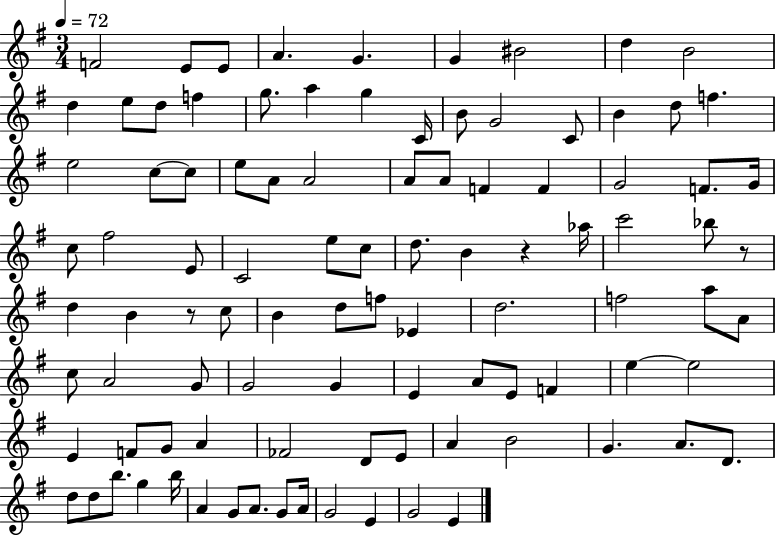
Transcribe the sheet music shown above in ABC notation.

X:1
T:
M:3/4
L:1/8
Q:1/4=72
K:G
=F4 E E | A3 G3 | G2 ^B4 | d2 B4 |
d2 e d =f2 | g3/2 a2 g2 C/2 | B G4 C | B2 d =f3 |
e4 c- c | e A A4 | A A =F2 =F2 | G4 =F3/2 G/2 |
c f4 E | C4 e c | d3/2 B2 z2 _a/2 | c'4 _b z |
d2 B2 z c | B2 d =f _E2 | d6 | =f4 a A |
c A4 G | G4 G2 | E2 A E =F2 | e2- e4 |
E2 =F G A2 | _F4 D E | A2 B4 | G3 A3/2 D3/2 |
d d b3/2 g2 b/2 | A2 G A3/2 G A/2 | G4 E2 | G4 E2 |]